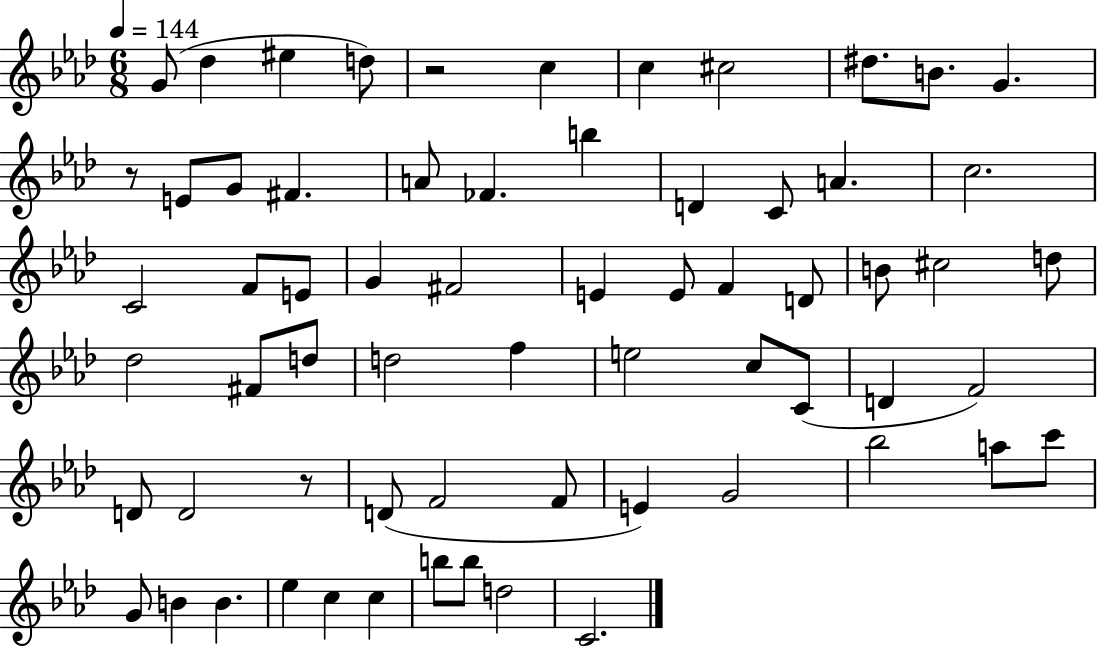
G4/e Db5/q E#5/q D5/e R/h C5/q C5/q C#5/h D#5/e. B4/e. G4/q. R/e E4/e G4/e F#4/q. A4/e Fb4/q. B5/q D4/q C4/e A4/q. C5/h. C4/h F4/e E4/e G4/q F#4/h E4/q E4/e F4/q D4/e B4/e C#5/h D5/e Db5/h F#4/e D5/e D5/h F5/q E5/h C5/e C4/e D4/q F4/h D4/e D4/h R/e D4/e F4/h F4/e E4/q G4/h Bb5/h A5/e C6/e G4/e B4/q B4/q. Eb5/q C5/q C5/q B5/e B5/e D5/h C4/h.